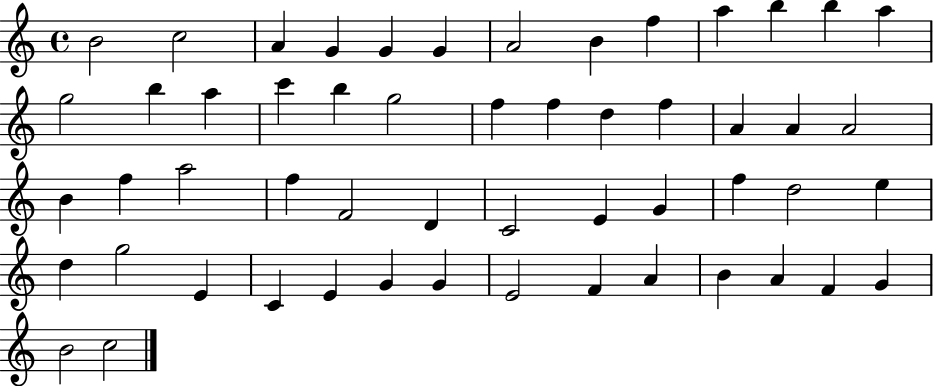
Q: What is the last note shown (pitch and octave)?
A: C5